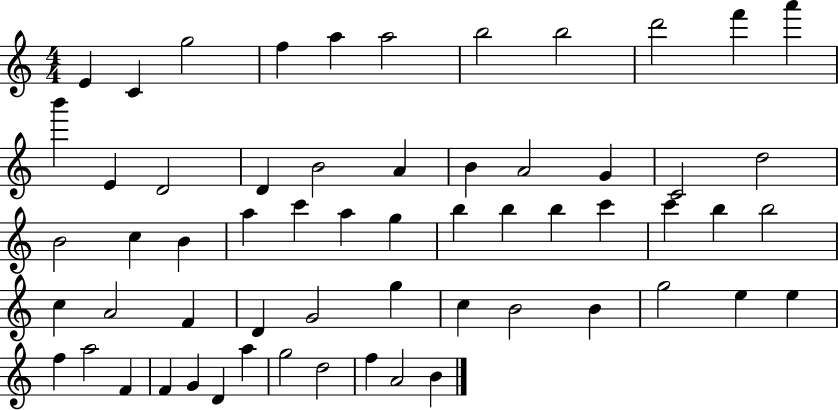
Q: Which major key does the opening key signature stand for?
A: C major